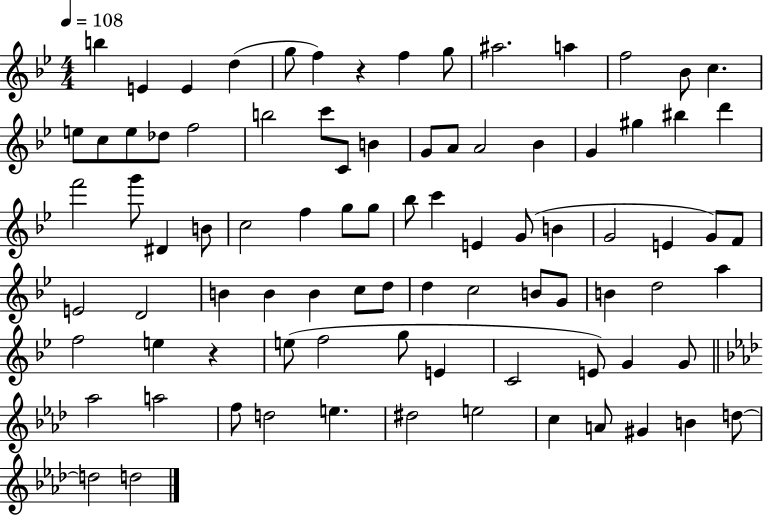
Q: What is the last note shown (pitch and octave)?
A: D5